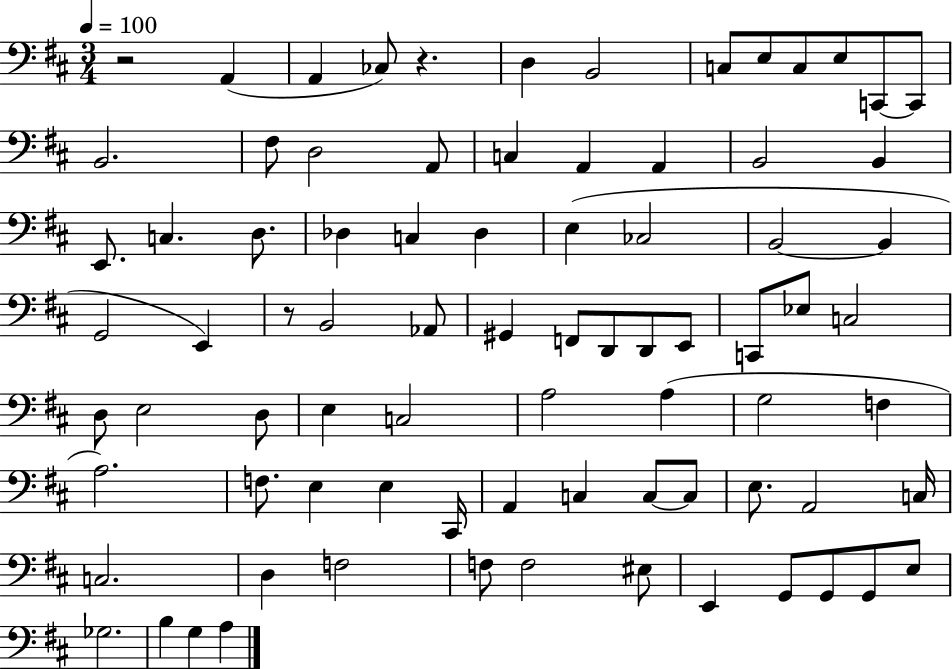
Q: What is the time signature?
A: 3/4